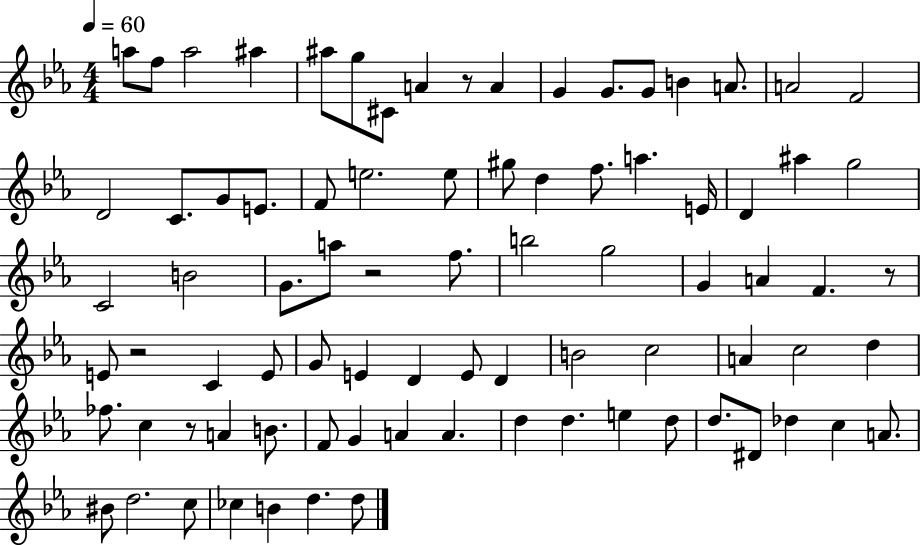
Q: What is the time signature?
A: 4/4